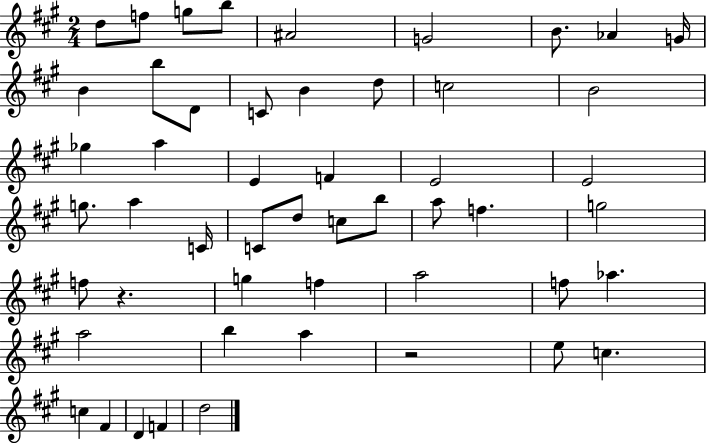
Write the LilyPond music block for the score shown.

{
  \clef treble
  \numericTimeSignature
  \time 2/4
  \key a \major
  d''8 f''8 g''8 b''8 | ais'2 | g'2 | b'8. aes'4 g'16 | \break b'4 b''8 d'8 | c'8 b'4 d''8 | c''2 | b'2 | \break ges''4 a''4 | e'4 f'4 | e'2 | e'2 | \break g''8. a''4 c'16 | c'8 d''8 c''8 b''8 | a''8 f''4. | g''2 | \break f''8 r4. | g''4 f''4 | a''2 | f''8 aes''4. | \break a''2 | b''4 a''4 | r2 | e''8 c''4. | \break c''4 fis'4 | d'4 f'4 | d''2 | \bar "|."
}